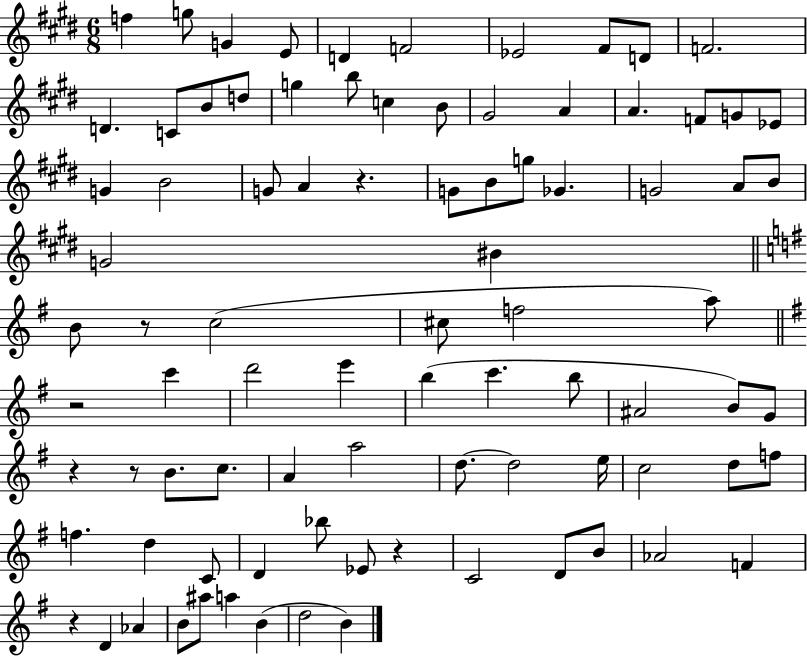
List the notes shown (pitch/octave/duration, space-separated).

F5/q G5/e G4/q E4/e D4/q F4/h Eb4/h F#4/e D4/e F4/h. D4/q. C4/e B4/e D5/e G5/q B5/e C5/q B4/e G#4/h A4/q A4/q. F4/e G4/e Eb4/e G4/q B4/h G4/e A4/q R/q. G4/e B4/e G5/e Gb4/q. G4/h A4/e B4/e G4/h B#4/q B4/e R/e C5/h C#5/e F5/h A5/e R/h C6/q D6/h E6/q B5/q C6/q. B5/e A#4/h B4/e G4/e R/q R/e B4/e. C5/e. A4/q A5/h D5/e. D5/h E5/s C5/h D5/e F5/e F5/q. D5/q C4/e D4/q Bb5/e Eb4/e R/q C4/h D4/e B4/e Ab4/h F4/q R/q D4/q Ab4/q B4/e A#5/e A5/q B4/q D5/h B4/q